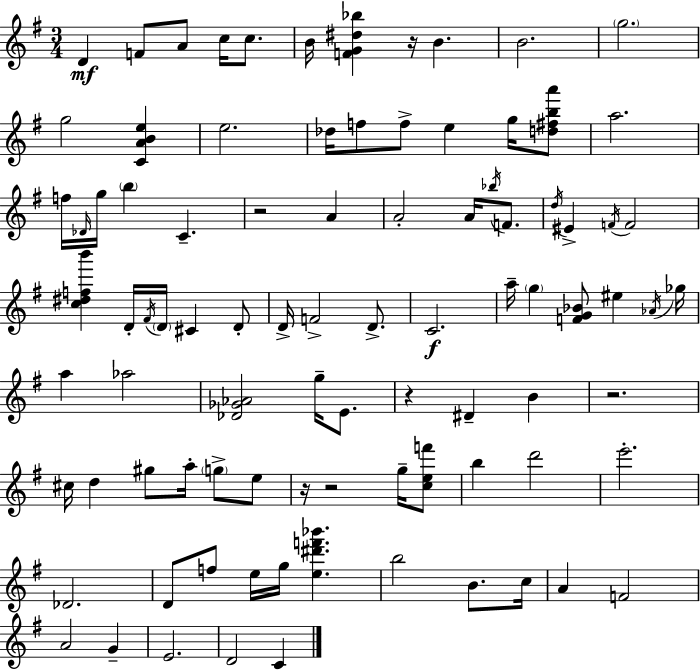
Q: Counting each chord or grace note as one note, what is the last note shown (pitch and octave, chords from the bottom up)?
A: C4